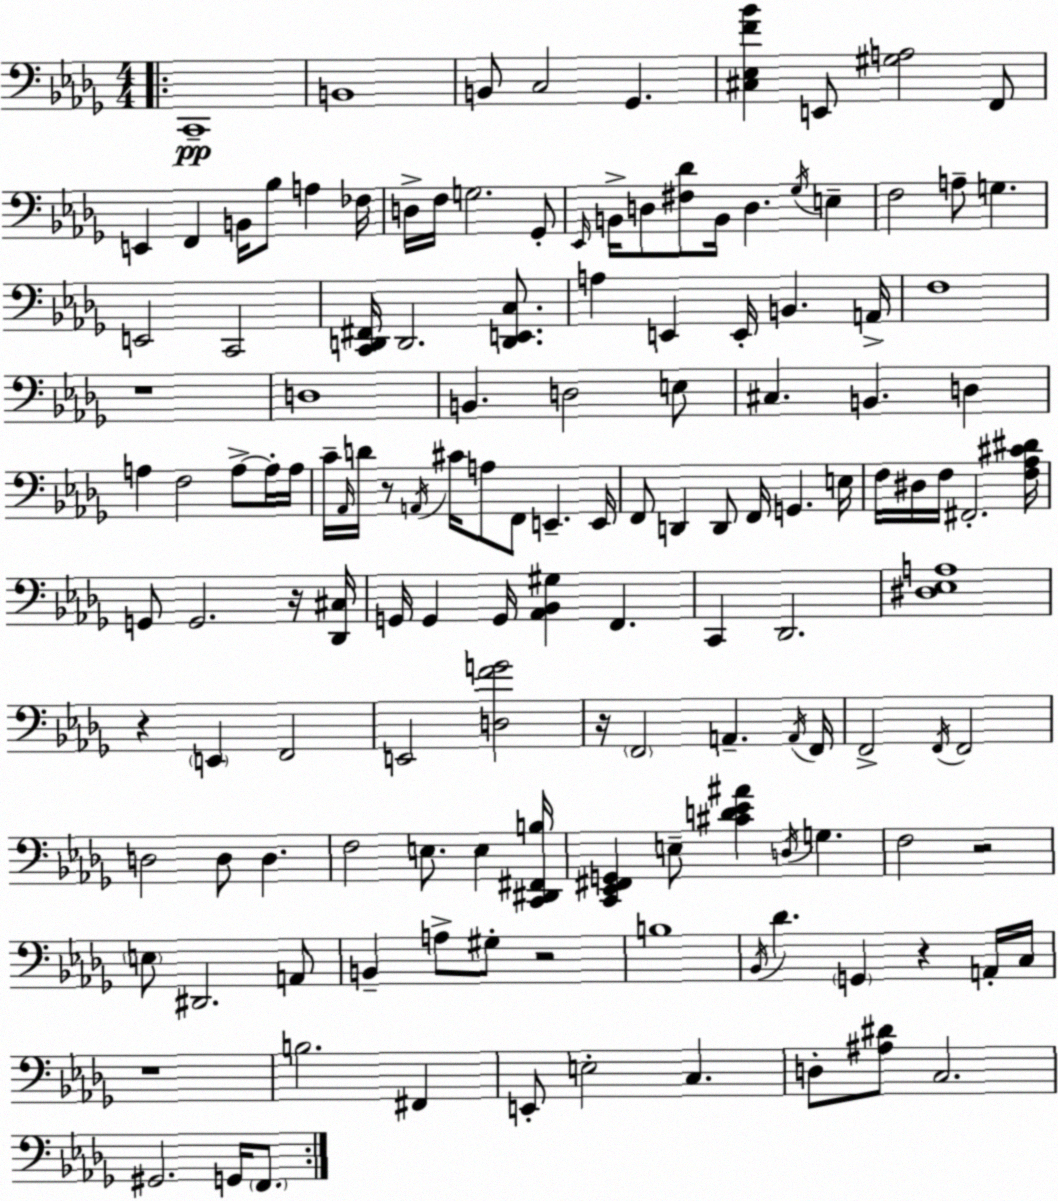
X:1
T:
M:4/4
L:1/8
K:Bbm clef=bass
|: !pp!!tenuto!C,,8 | =B,,8 | =B,, C,4 G,,3 | [^C,E,FB]2 =E,, [^G,=A,]4 F,, |
=E,,2 F,,2 =B,,/2 _B, =A,2 _F,/2 | !accent!=D,/2 F,/2 =G,6 ._G,, | {E,,/2} !accent!=B,,/2 =D, [^F,_D] =B,,/2 =D,3 {/G,/2} !tenuto!=E,2 | F,4 !tenuto!=A, =G,3 |
=E,,4 C,,4 | [C,,=D,,^F,,]/2 =D,,6 [=D,,=E,,C,]3/2 | =A,2 =E,,2 .=E,,/2 =B,,3 !accent!=A,,/2 | F,8 |
z8 | =D,8 | =B,,3 =D,4 =E, | ^C,3 =B,,3 =D,2 |
=A,2 F,4 !accent!=A,- .=A,/2 =A,/2 | !tenuto!C/2 {A,,/2} =D/2 z {/=A,,/2} ^C/2 =A, F,, !tenuto!=E,,3 =E,,/2 | F,, =D,,2 =D,, F,,/2 =G,,3 =E,/2 | F,/2 ^D,/2 F,/2 .^F,,6 [=F,A,^C^D]/2 |
=G,, =G,,6 z/2 [D,,^C,]/2 | =G,,/2 =G,,2 =G,,/2 [A,,B,,^G,]2 F,,3 | C,,2 D,,6 | [^D,E,=A,]8 |
z2 =E,,2 F,,4 | =E,,4 [=D,F=G]4 | z/2 F,,4 !tenuto!=A,,3 {/=A,,/2} F,,/2 | !accent!F,,4 {/F,,/2} F,,4 |
=D,4 =D, =D,3 | F,4 =E,3/2 =E,2 [C,,^D,,^F,,=B,]/2 | [C,,E,,^F,,=G,,]2 !tenuto!=E, [^C=D_E^A]2 {/=D,/2} =G,3 | F,4 z4 |
=E, ^D,,6 =A,, | !tenuto!=B,,2 !accent!=A, .^G, z4 | =B,8 | {/B,,/2} D3 =G,,2 z2 .=A,,/2 C,/2 |
z8 | =B,6 ^F,,2 | .=E,, .=E,4 C,3 | .=D, [^A,^D] C,6 |
^G,,6 =G,,/2 F,,3/2 :|